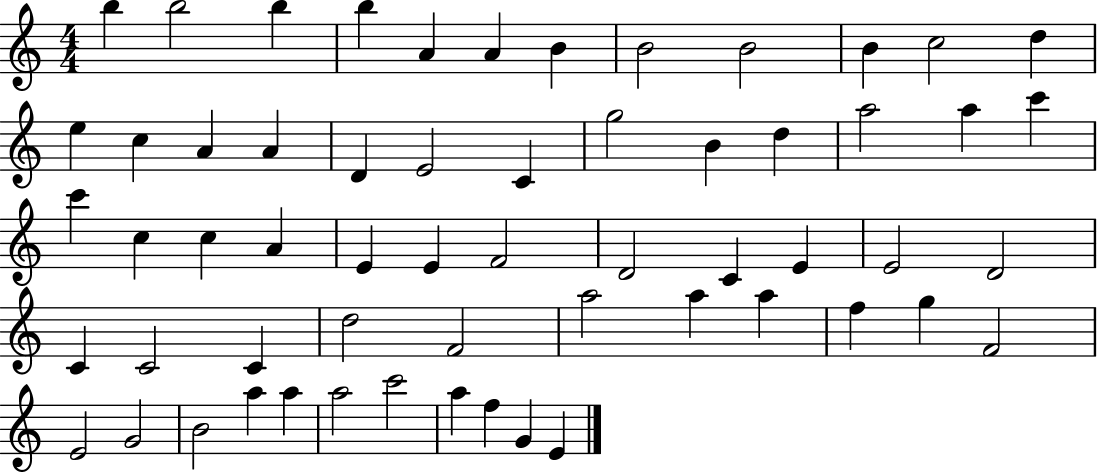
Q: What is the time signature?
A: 4/4